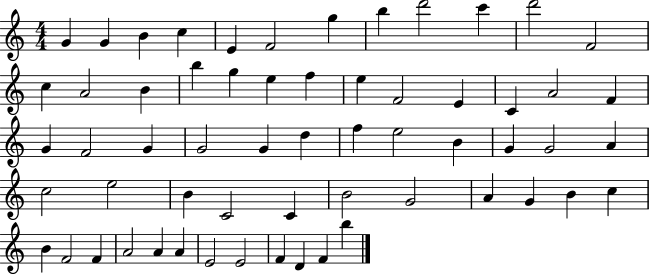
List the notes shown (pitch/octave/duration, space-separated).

G4/q G4/q B4/q C5/q E4/q F4/h G5/q B5/q D6/h C6/q D6/h F4/h C5/q A4/h B4/q B5/q G5/q E5/q F5/q E5/q F4/h E4/q C4/q A4/h F4/q G4/q F4/h G4/q G4/h G4/q D5/q F5/q E5/h B4/q G4/q G4/h A4/q C5/h E5/h B4/q C4/h C4/q B4/h G4/h A4/q G4/q B4/q C5/q B4/q F4/h F4/q A4/h A4/q A4/q E4/h E4/h F4/q D4/q F4/q B5/q